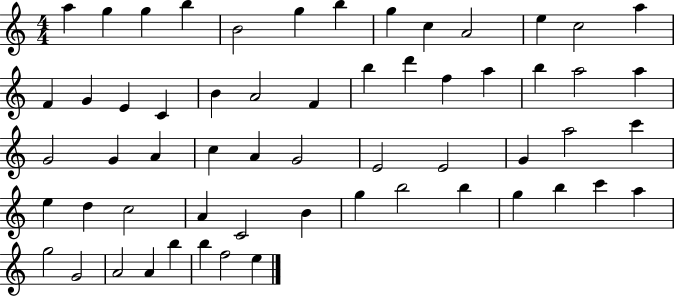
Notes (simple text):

A5/q G5/q G5/q B5/q B4/h G5/q B5/q G5/q C5/q A4/h E5/q C5/h A5/q F4/q G4/q E4/q C4/q B4/q A4/h F4/q B5/q D6/q F5/q A5/q B5/q A5/h A5/q G4/h G4/q A4/q C5/q A4/q G4/h E4/h E4/h G4/q A5/h C6/q E5/q D5/q C5/h A4/q C4/h B4/q G5/q B5/h B5/q G5/q B5/q C6/q A5/q G5/h G4/h A4/h A4/q B5/q B5/q F5/h E5/q